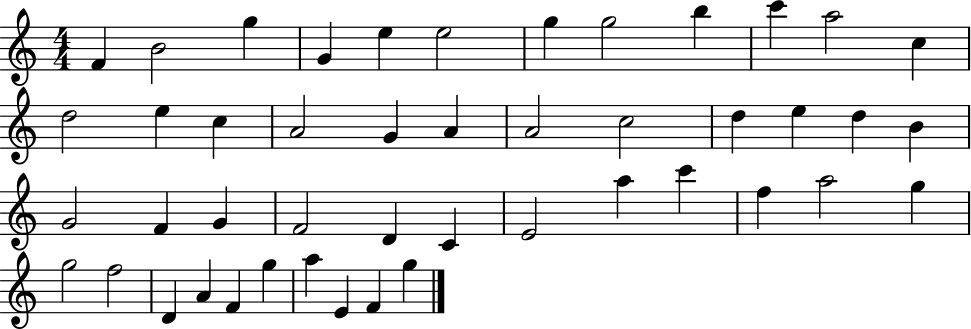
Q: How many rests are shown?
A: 0